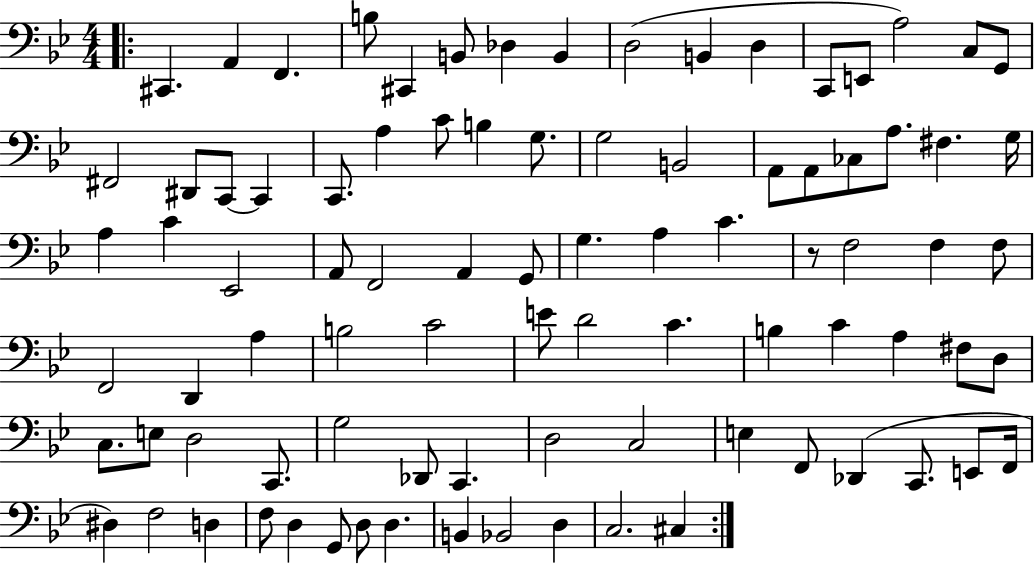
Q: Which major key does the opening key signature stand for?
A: Bb major